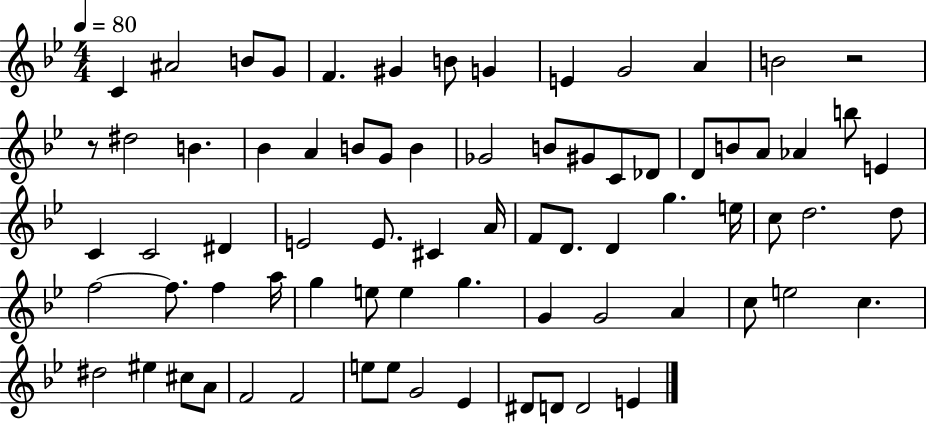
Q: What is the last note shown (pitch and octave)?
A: E4